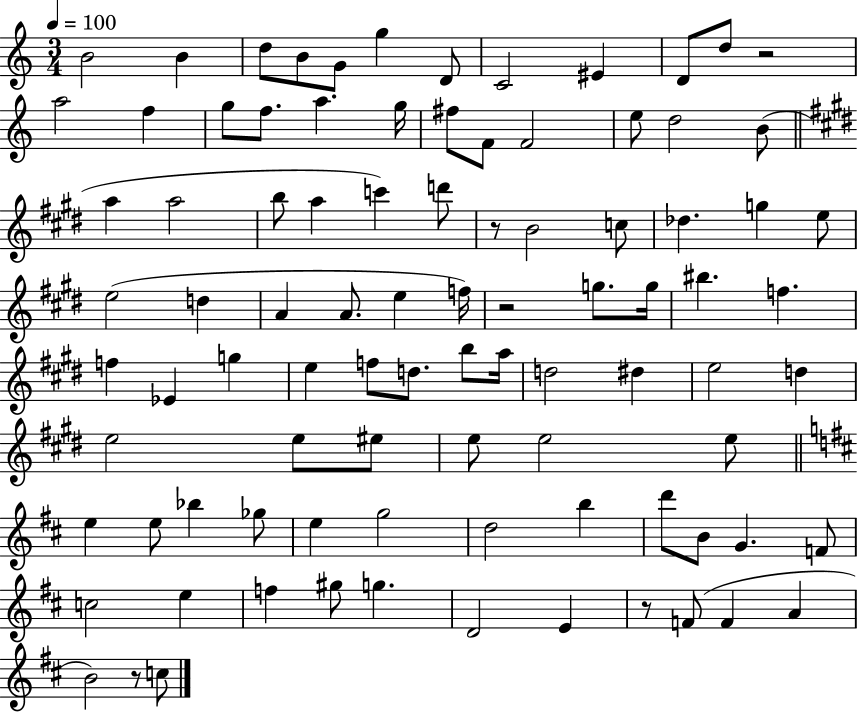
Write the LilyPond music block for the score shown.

{
  \clef treble
  \numericTimeSignature
  \time 3/4
  \key c \major
  \tempo 4 = 100
  b'2 b'4 | d''8 b'8 g'8 g''4 d'8 | c'2 eis'4 | d'8 d''8 r2 | \break a''2 f''4 | g''8 f''8. a''4. g''16 | fis''8 f'8 f'2 | e''8 d''2 b'8( | \break \bar "||" \break \key e \major a''4 a''2 | b''8 a''4 c'''4) d'''8 | r8 b'2 c''8 | des''4. g''4 e''8 | \break e''2( d''4 | a'4 a'8. e''4 f''16) | r2 g''8. g''16 | bis''4. f''4. | \break f''4 ees'4 g''4 | e''4 f''8 d''8. b''8 a''16 | d''2 dis''4 | e''2 d''4 | \break e''2 e''8 eis''8 | e''8 e''2 e''8 | \bar "||" \break \key d \major e''4 e''8 bes''4 ges''8 | e''4 g''2 | d''2 b''4 | d'''8 b'8 g'4. f'8 | \break c''2 e''4 | f''4 gis''8 g''4. | d'2 e'4 | r8 f'8( f'4 a'4 | \break b'2) r8 c''8 | \bar "|."
}